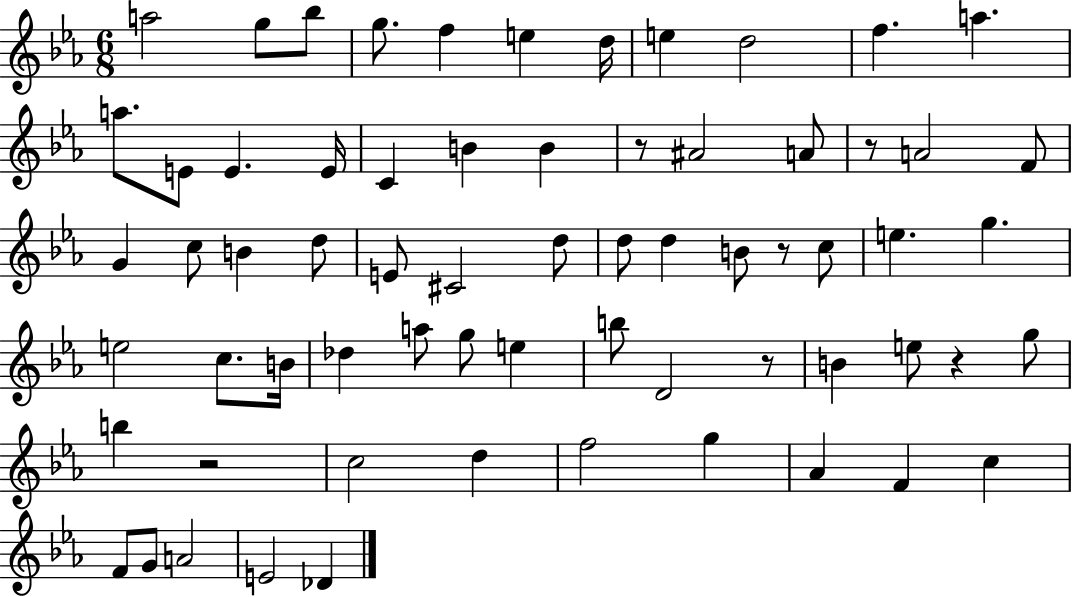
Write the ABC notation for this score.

X:1
T:
M:6/8
L:1/8
K:Eb
=a4 g b | g3/2 f2 =e2 d/2 | =e2 d4 | f3 =a3 |
=a3/2 =E =E3 =E/2 | C2 =B2 =B2 | z ^A4 =A | z =A4 F |
G2 c =B2 d | =E ^C4 d | d d2 =B z c | =e3 g3 |
=e4 c3/2 =B/2 | _d2 =a g =e2 | =b D4 z | =B2 =e z2 g |
=b2 z4 | c4 d2 | f4 g2 | A2 F2 c2 |
F G =A4 | =E4 _D2 |]